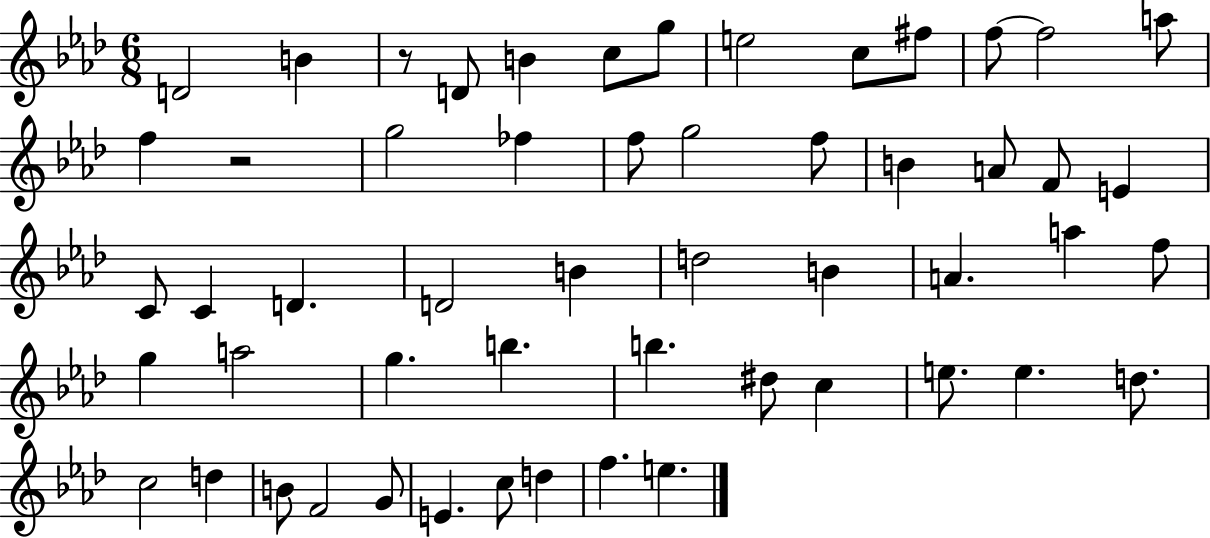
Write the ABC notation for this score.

X:1
T:
M:6/8
L:1/8
K:Ab
=D4 =B2 | z =D =B2 c g | =e4 c ^f | f- f4 =a |
f2 z4 | g4 _f2 | f g4 f | =B2 =A F =E2 |
C C2 =D3 | =D4 =B2 | =d4 =B2 | =A3 =a2 f |
g2 =a4 | g3 =b3 | =b3 ^d c2 | =e3/2 =e3 =d3/2 |
c4 =d2 | =B F4 G | =E3 c =d2 | f3 =e3 |]